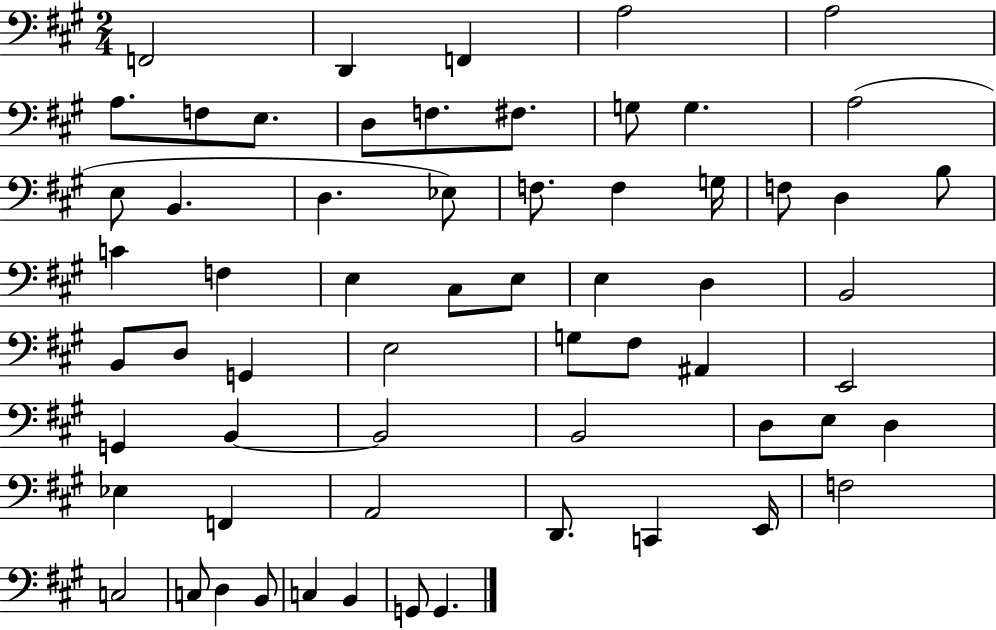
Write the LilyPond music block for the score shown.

{
  \clef bass
  \numericTimeSignature
  \time 2/4
  \key a \major
  f,2 | d,4 f,4 | a2 | a2 | \break a8. f8 e8. | d8 f8. fis8. | g8 g4. | a2( | \break e8 b,4. | d4. ees8) | f8. f4 g16 | f8 d4 b8 | \break c'4 f4 | e4 cis8 e8 | e4 d4 | b,2 | \break b,8 d8 g,4 | e2 | g8 fis8 ais,4 | e,2 | \break g,4 b,4~ | b,2 | b,2 | d8 e8 d4 | \break ees4 f,4 | a,2 | d,8. c,4 e,16 | f2 | \break c2 | c8 d4 b,8 | c4 b,4 | g,8 g,4. | \break \bar "|."
}